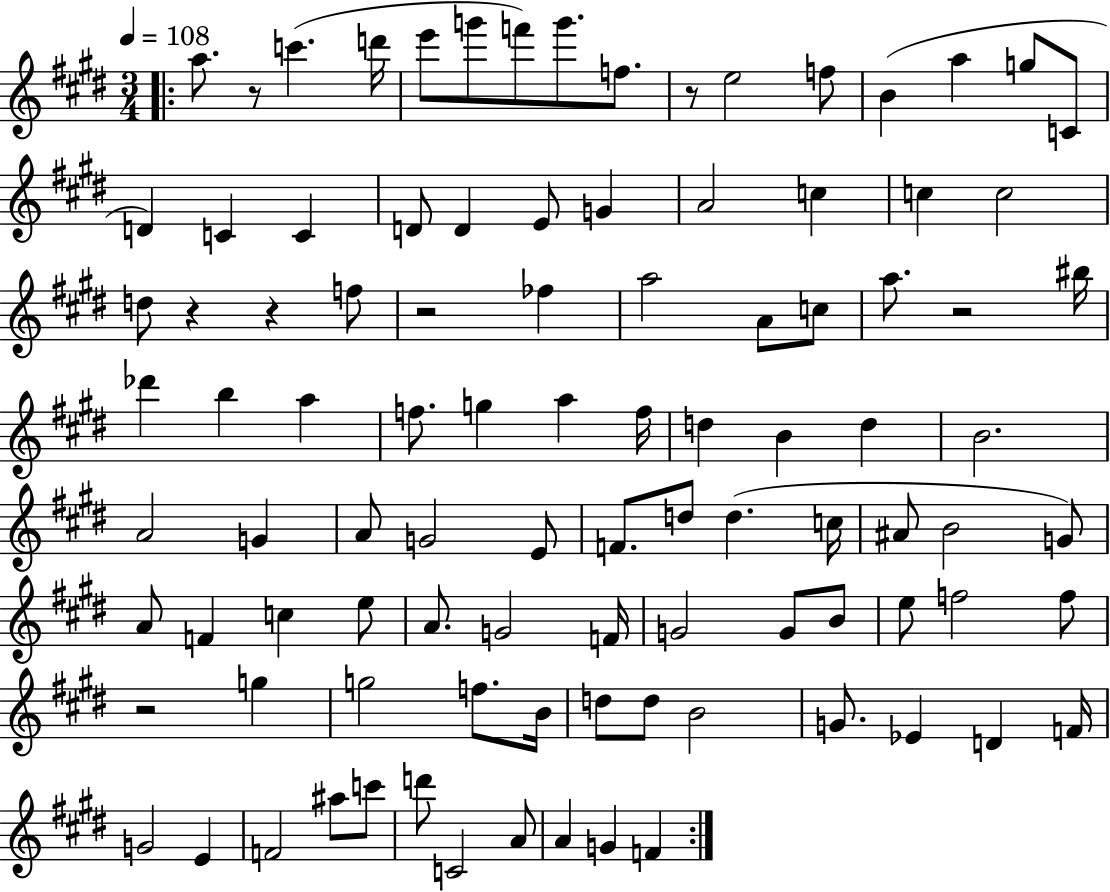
{
  \clef treble
  \numericTimeSignature
  \time 3/4
  \key e \major
  \tempo 4 = 108
  \repeat volta 2 { \bar ".|:" a''8. r8 c'''4.( d'''16 | e'''8 g'''8 f'''8) g'''8. f''8. | r8 e''2 f''8 | b'4( a''4 g''8 c'8 | \break d'4) c'4 c'4 | d'8 d'4 e'8 g'4 | a'2 c''4 | c''4 c''2 | \break d''8 r4 r4 f''8 | r2 fes''4 | a''2 a'8 c''8 | a''8. r2 bis''16 | \break des'''4 b''4 a''4 | f''8. g''4 a''4 f''16 | d''4 b'4 d''4 | b'2. | \break a'2 g'4 | a'8 g'2 e'8 | f'8. d''8 d''4.( c''16 | ais'8 b'2 g'8) | \break a'8 f'4 c''4 e''8 | a'8. g'2 f'16 | g'2 g'8 b'8 | e''8 f''2 f''8 | \break r2 g''4 | g''2 f''8. b'16 | d''8 d''8 b'2 | g'8. ees'4 d'4 f'16 | \break g'2 e'4 | f'2 ais''8 c'''8 | d'''8 c'2 a'8 | a'4 g'4 f'4 | \break }
}